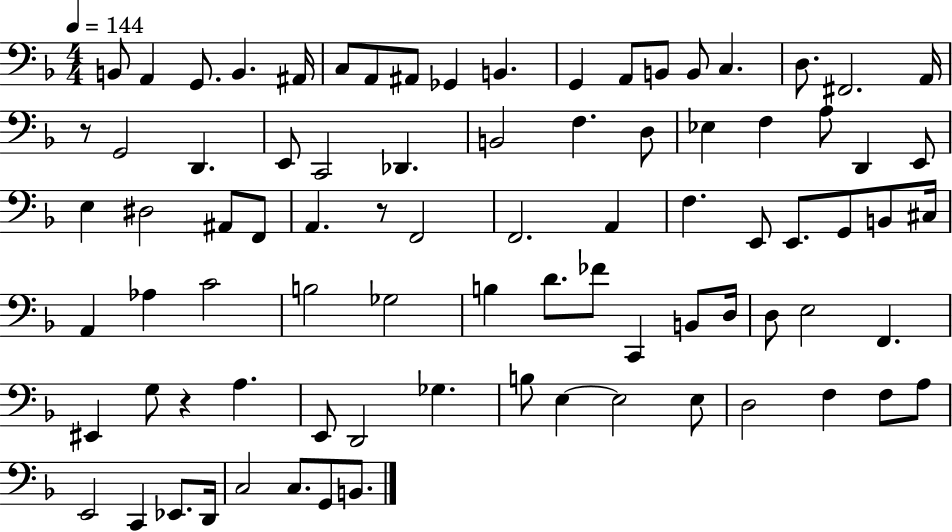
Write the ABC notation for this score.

X:1
T:
M:4/4
L:1/8
Q:1/4=144
K:F clef=bass
=B,, A,,2 G,,3/2 =B,,3 ^A,,/2 | C, A,, ^A,, _G,,2 =B,,3 | G,,2 A,, =B,, =B,, C,3 | D,3/2 ^F,,6 A,,/2 |
z G,,4 D,,3 | E,, C,,4 _D,,3 | =B,,4 F,3 D, | _E,2 F,2 A, D,,2 =E,, |
E,2 ^D,4 ^A,, F,, | A,,3 z F,,4 | F,,6 A,,2 | F,3 E,, E,,3/2 G,, =B,, ^C,/2 |
A,,2 _A,2 C4 | =B,4 _G,4 | =B,2 D3/2 _F C,,2 =B,, D,/2 | D, E,4 F,,3 |
^E,,2 G, z2 A,3 | E,, D,,4 _G,3 | =B, E,2- E,4 E, | D,4 F,2 F, A, |
E,,4 C,,2 _E,,3/2 D,,/2 | C,4 C,3/2 G,, =B,,3/2 |]